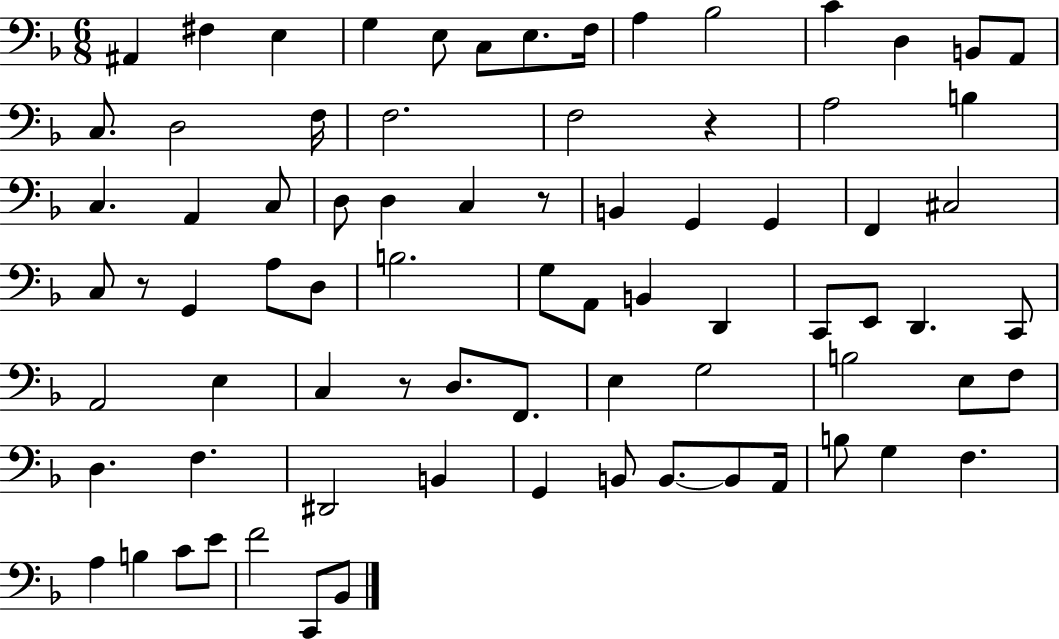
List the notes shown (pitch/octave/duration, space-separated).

A#2/q F#3/q E3/q G3/q E3/e C3/e E3/e. F3/s A3/q Bb3/h C4/q D3/q B2/e A2/e C3/e. D3/h F3/s F3/h. F3/h R/q A3/h B3/q C3/q. A2/q C3/e D3/e D3/q C3/q R/e B2/q G2/q G2/q F2/q C#3/h C3/e R/e G2/q A3/e D3/e B3/h. G3/e A2/e B2/q D2/q C2/e E2/e D2/q. C2/e A2/h E3/q C3/q R/e D3/e. F2/e. E3/q G3/h B3/h E3/e F3/e D3/q. F3/q. D#2/h B2/q G2/q B2/e B2/e. B2/e A2/s B3/e G3/q F3/q. A3/q B3/q C4/e E4/e F4/h C2/e Bb2/e